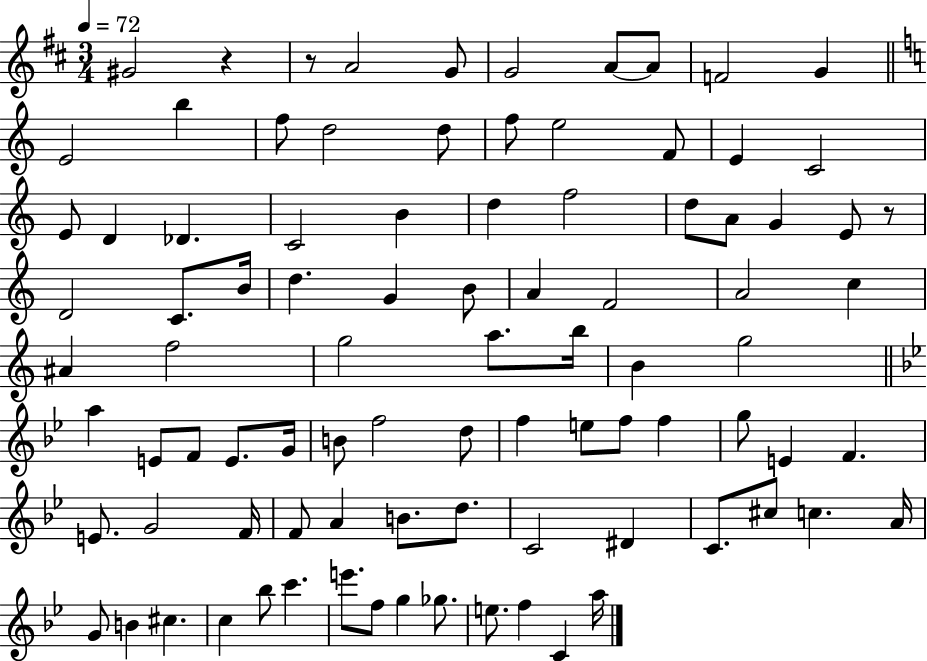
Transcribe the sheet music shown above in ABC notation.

X:1
T:
M:3/4
L:1/8
Q:1/4=72
K:D
^G4 z2 | z A4 G | G4 A- A | =F4 G2 ||
K:C
E4 b2 | f d4 d | f e4 F | E2 C4 |
E D2 _D3 | C4 B2 | d2 f4 | d A G2 E z |
D4 C3/2 B/2 | d3 G2 B | A2 F4 | A4 c2 |
^A2 f4 | g4 a3/2 b/2 | B2 g4 ||
K:Bb
a2 =E F =E3/2 G/2 | =B f4 d | f2 =e f f2 | g =E2 F3 |
=E3/2 G4 F/2 | F A2 =B3/2 d3/2 | C4 ^D2 | C3/2 ^c =c3 A/2 |
G =B2 ^c3 | c2 b c'3 | =e'3/2 f g2 _g3/2 | =e3/2 f2 C2 a/2 |]